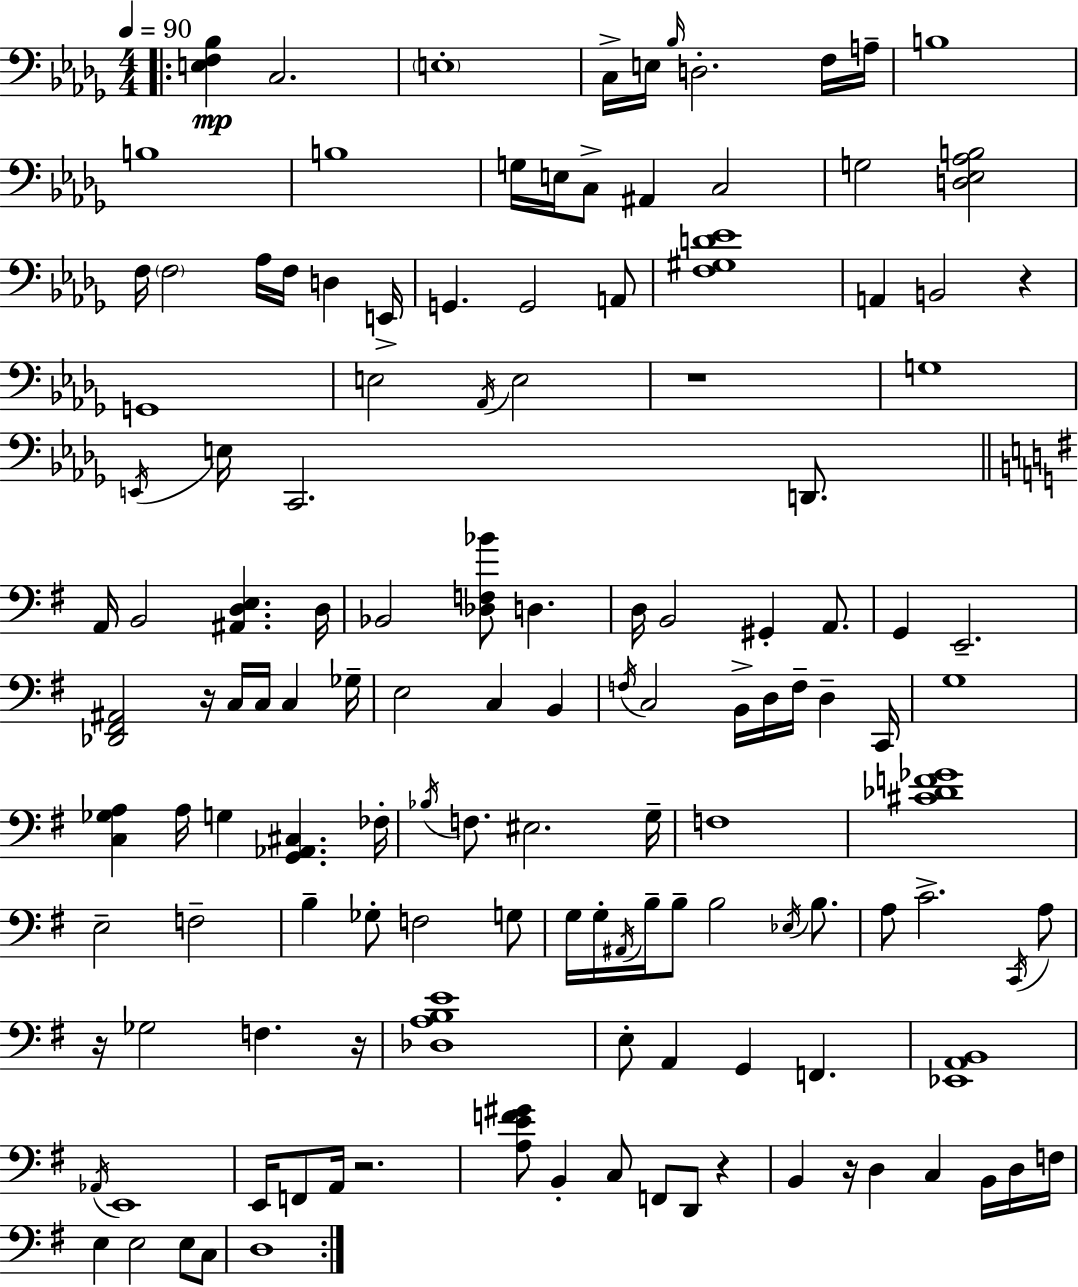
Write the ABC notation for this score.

X:1
T:
M:4/4
L:1/8
Q:1/4=90
K:Bbm clef=bass
|: !mp![=E,F,B,]2 C,6 | .=E,8 | !accent!C,/2 =E,/2 {B,/2} .=D,6 F,/2 !tenuto!=A,/2 | =B,8 |
=B,8 | =B,8 | =G,/2 =E,/2 !accent!C, ^A,,2 C,4 | =G,4 [=D,E,A,=B,]4 |
F,/2 F,4 A,/2 F,/2 =D,2 !accent!=E,,/2 | =G,,3 =G,,4 =A,, | [F,^G,=DE]8 | =A,,2 =B,,4 z2 |
=G,,8 | =E,4 {/A,,/2} =E,4 | z8 | =G,8 |
{/=E,,/2} =E,/2 C,,6 =D,,3/2 ||
K:G clef=bass
A,,/2 B,,4 [^A,,D,E,]3 D,/2 | _B,,4 [_D,=F,_B] =D,3 | D,/2 B,,4 .^G,,2 A,,3/2 | G,,2 !tenuto!E,,6 |
[_D,,F,,^A,,]4 z/2 C,/2 C,/2 C,2 !tenuto!_G,/2 | E,4 C,2 B,,2 | {/=F,/2} C,4 !accent!B,,/2 D,/2 !tenuto!=F,/2 !tenuto!D,2 C,,/2 | G,8 |
[C,_G,A,]2 A,/2 =G,2 [=G,,_A,,^C,]3 ._F,/2 | {/_B,/2} =F,3/2 ^E,6 !tenuto!G,/2 | =F,8 | [^C_D=F_G]8 |
!tenuto!E,4 !tenuto!=F,4 | !tenuto!B,2 ._G, =F,4 =G, | G,/2 .G,/2 {/^A,,/2} !tenuto!B,/2 !tenuto!B, B,4 {/_E,/2} B,3/2 | A, !accent!C6 {/C,,/2} A, |
z/2 _G,4 =F,3 z/2 | [_D,A,B,E]8 | .E, A,,2 G,,2 =F,,3 | [_E,,A,,B,,]8 |
{/_A,,/2} E,,8 | E,,/2 =F,, A,,/2 z6 | [A,E=F^G] .B,,2 C, =F,, D,, z2 | B,,2 z/2 D,2 C,2 B,,/2 D,/2 =F,/2 |
E,2 E,4 E, C, | D,8 :|